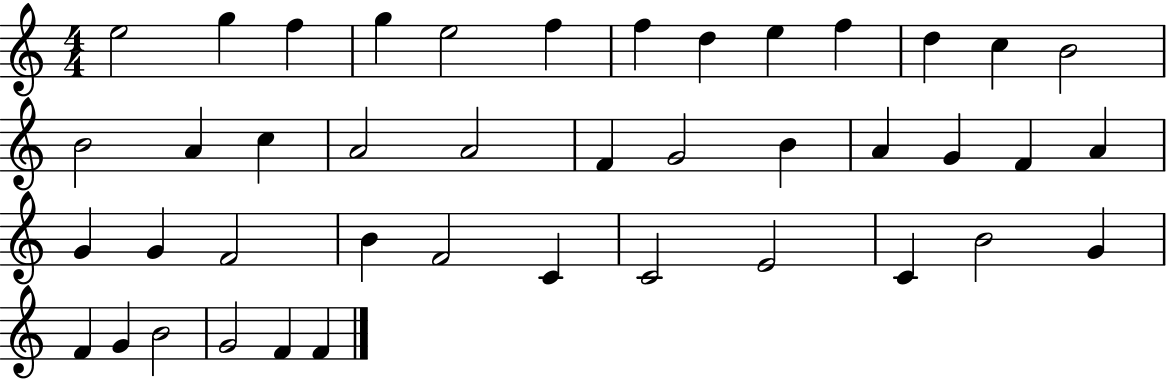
{
  \clef treble
  \numericTimeSignature
  \time 4/4
  \key c \major
  e''2 g''4 f''4 | g''4 e''2 f''4 | f''4 d''4 e''4 f''4 | d''4 c''4 b'2 | \break b'2 a'4 c''4 | a'2 a'2 | f'4 g'2 b'4 | a'4 g'4 f'4 a'4 | \break g'4 g'4 f'2 | b'4 f'2 c'4 | c'2 e'2 | c'4 b'2 g'4 | \break f'4 g'4 b'2 | g'2 f'4 f'4 | \bar "|."
}